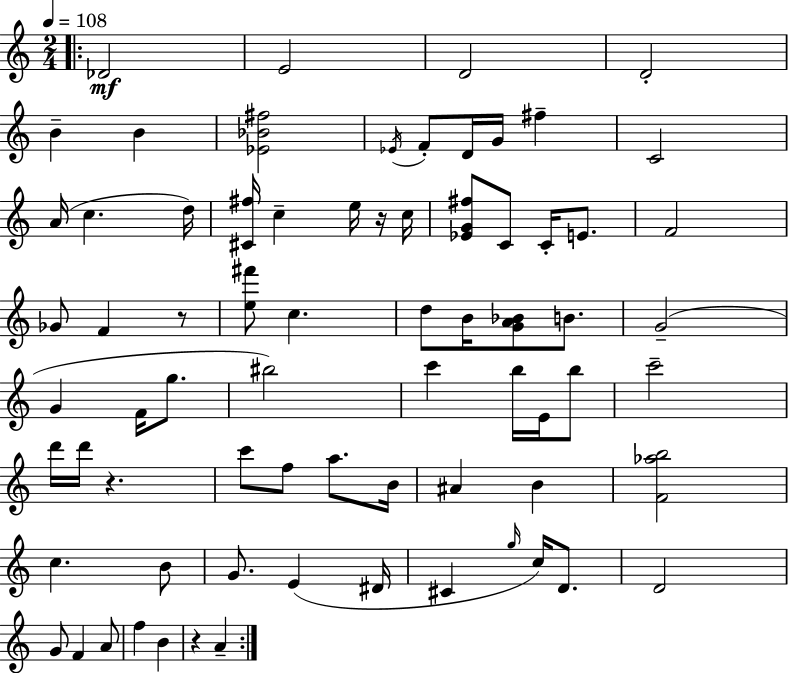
Db4/h E4/h D4/h D4/h B4/q B4/q [Eb4,Bb4,F#5]/h {Eb4/s} F4/e D4/s G4/s F#5/q C4/h A4/s C5/q. D5/s [C#4,F#5]/s C5/q E5/s R/s C5/s [Eb4,G4,F#5]/e C4/e C4/s E4/e. F4/h Gb4/e F4/q R/e [E5,F#6]/e C5/q. D5/e B4/s [G4,A4,Bb4]/e B4/e. G4/h G4/q F4/s G5/e. B#5/h C6/q B5/s E4/s B5/e C6/h D6/s D6/s R/q. C6/e F5/e A5/e. B4/s A#4/q B4/q [F4,Ab5,B5]/h C5/q. B4/e G4/e. E4/q D#4/s C#4/q {G5/s} C5/s D4/e. D4/h G4/e F4/q A4/e F5/q B4/q R/q A4/q